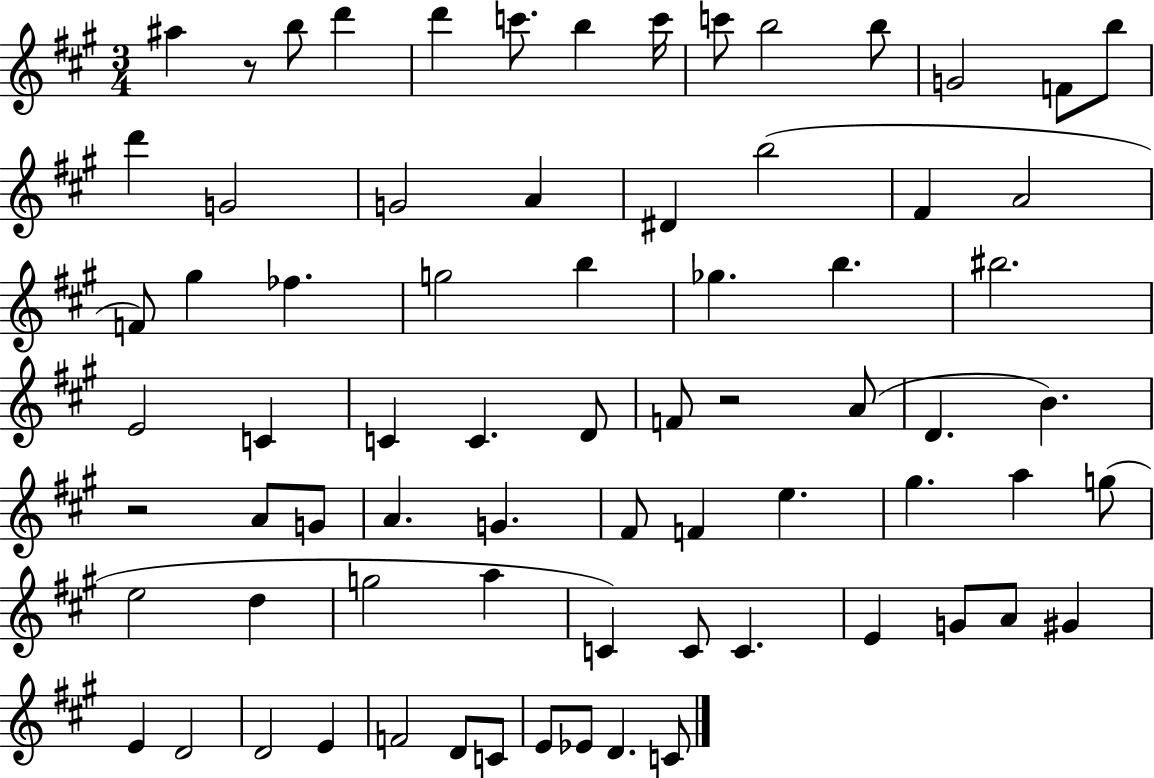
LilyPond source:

{
  \clef treble
  \numericTimeSignature
  \time 3/4
  \key a \major
  ais''4 r8 b''8 d'''4 | d'''4 c'''8. b''4 c'''16 | c'''8 b''2 b''8 | g'2 f'8 b''8 | \break d'''4 g'2 | g'2 a'4 | dis'4 b''2( | fis'4 a'2 | \break f'8) gis''4 fes''4. | g''2 b''4 | ges''4. b''4. | bis''2. | \break e'2 c'4 | c'4 c'4. d'8 | f'8 r2 a'8( | d'4. b'4.) | \break r2 a'8 g'8 | a'4. g'4. | fis'8 f'4 e''4. | gis''4. a''4 g''8( | \break e''2 d''4 | g''2 a''4 | c'4) c'8 c'4. | e'4 g'8 a'8 gis'4 | \break e'4 d'2 | d'2 e'4 | f'2 d'8 c'8 | e'8 ees'8 d'4. c'8 | \break \bar "|."
}